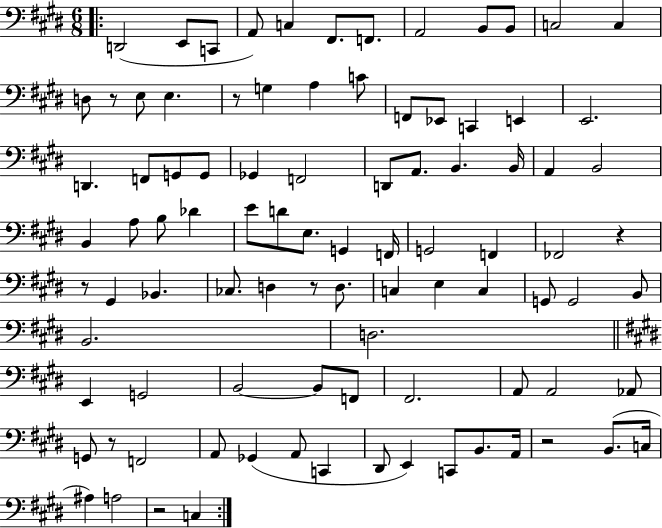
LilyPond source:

{
  \clef bass
  \numericTimeSignature
  \time 6/8
  \key e \major
  \repeat volta 2 { \bar ".|:" d,2( e,8 c,8 | a,8) c4 fis,8. f,8. | a,2 b,8 b,8 | c2 c4 | \break d8 r8 e8 e4. | r8 g4 a4 c'8 | f,8 ees,8 c,4 e,4 | e,2. | \break d,4. f,8 g,8 g,8 | ges,4 f,2 | d,8 a,8. b,4. b,16 | a,4 b,2 | \break b,4 a8 b8 des'4 | e'8 d'8 e8. g,4 f,16 | g,2 f,4 | fes,2 r4 | \break r8 gis,4 bes,4. | ces8. d4 r8 d8. | c4 e4 c4 | g,8 g,2 b,8 | \break b,2. | d2. | \bar "||" \break \key e \major e,4 g,2 | b,2~ b,8 f,8 | fis,2. | a,8 a,2 aes,8 | \break g,8 r8 f,2 | a,8 ges,4( a,8 c,4 | dis,8 e,4) c,8 b,8. a,16 | r2 b,8.( c16 | \break ais4) a2 | r2 c4 | }
}